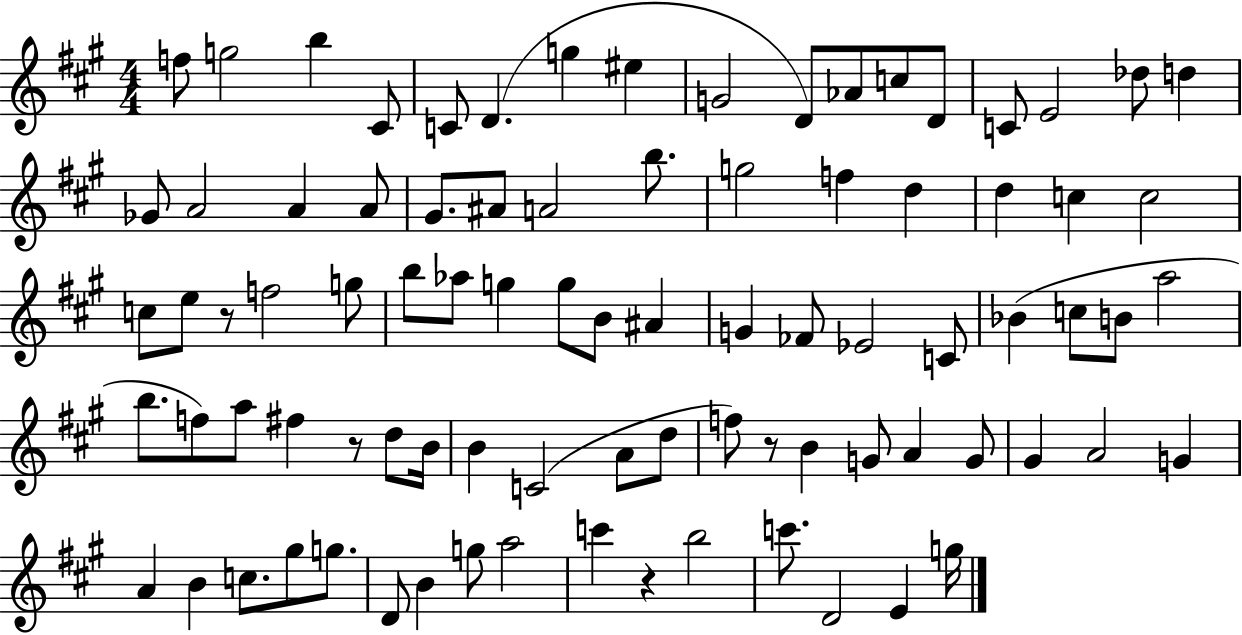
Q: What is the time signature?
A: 4/4